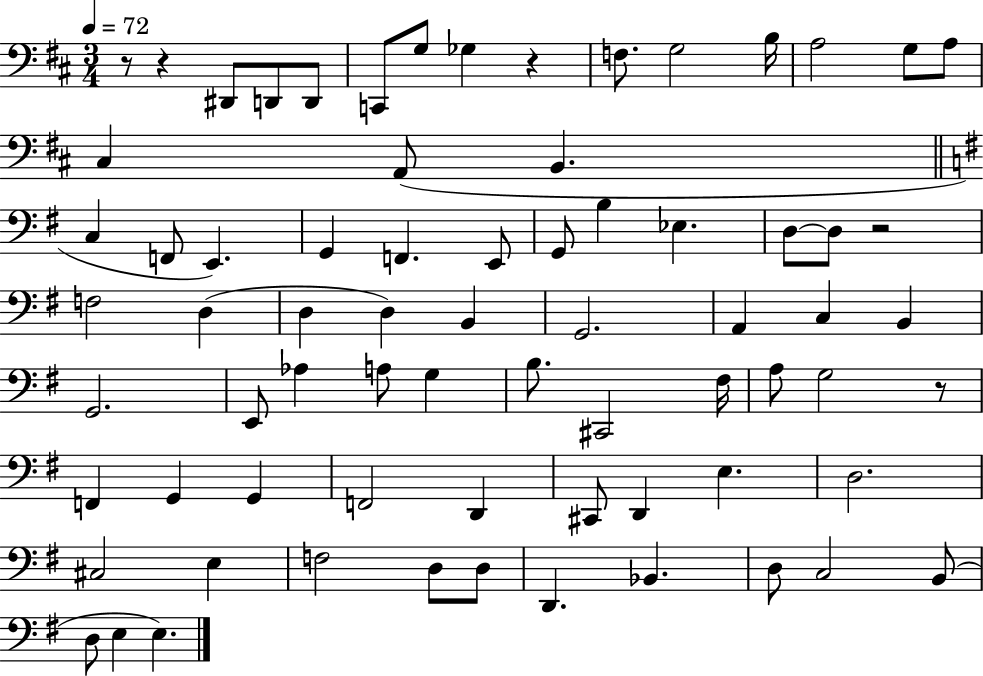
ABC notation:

X:1
T:
M:3/4
L:1/8
Q:1/4=72
K:D clef=bass
z z2 ^D,, =D,, =D,, | =C,, G, _G,2 z2 | =F,3/2 G,4 B,/2 | A,4 G, A, |
C,2 (A,, B,,3 ||
K:G clef=bass
C,2 =F,, E,,3) | G,,2 =F,,3 E,, | G,, B,2 _E,3 | D,- D, z4 |
=F,4 (D,2 | D,2 D,2) B,,2 | G,,6 | A,,2 C,2 B,,2 |
G,,6 | E,, _A,2 =A, G,2 | B,3/2 ^C,,4 F,/2 | A, G,4 z |
=F,,2 G,,2 G,,2 | =F,,4 D,,2 | ^C,, D,,2 E,3 | D,6 |
^C,4 E,2 | =F,4 D, D, | D,,3 _B,,3 | D, C,4 (B,, |
D, E,2 E,3) |]